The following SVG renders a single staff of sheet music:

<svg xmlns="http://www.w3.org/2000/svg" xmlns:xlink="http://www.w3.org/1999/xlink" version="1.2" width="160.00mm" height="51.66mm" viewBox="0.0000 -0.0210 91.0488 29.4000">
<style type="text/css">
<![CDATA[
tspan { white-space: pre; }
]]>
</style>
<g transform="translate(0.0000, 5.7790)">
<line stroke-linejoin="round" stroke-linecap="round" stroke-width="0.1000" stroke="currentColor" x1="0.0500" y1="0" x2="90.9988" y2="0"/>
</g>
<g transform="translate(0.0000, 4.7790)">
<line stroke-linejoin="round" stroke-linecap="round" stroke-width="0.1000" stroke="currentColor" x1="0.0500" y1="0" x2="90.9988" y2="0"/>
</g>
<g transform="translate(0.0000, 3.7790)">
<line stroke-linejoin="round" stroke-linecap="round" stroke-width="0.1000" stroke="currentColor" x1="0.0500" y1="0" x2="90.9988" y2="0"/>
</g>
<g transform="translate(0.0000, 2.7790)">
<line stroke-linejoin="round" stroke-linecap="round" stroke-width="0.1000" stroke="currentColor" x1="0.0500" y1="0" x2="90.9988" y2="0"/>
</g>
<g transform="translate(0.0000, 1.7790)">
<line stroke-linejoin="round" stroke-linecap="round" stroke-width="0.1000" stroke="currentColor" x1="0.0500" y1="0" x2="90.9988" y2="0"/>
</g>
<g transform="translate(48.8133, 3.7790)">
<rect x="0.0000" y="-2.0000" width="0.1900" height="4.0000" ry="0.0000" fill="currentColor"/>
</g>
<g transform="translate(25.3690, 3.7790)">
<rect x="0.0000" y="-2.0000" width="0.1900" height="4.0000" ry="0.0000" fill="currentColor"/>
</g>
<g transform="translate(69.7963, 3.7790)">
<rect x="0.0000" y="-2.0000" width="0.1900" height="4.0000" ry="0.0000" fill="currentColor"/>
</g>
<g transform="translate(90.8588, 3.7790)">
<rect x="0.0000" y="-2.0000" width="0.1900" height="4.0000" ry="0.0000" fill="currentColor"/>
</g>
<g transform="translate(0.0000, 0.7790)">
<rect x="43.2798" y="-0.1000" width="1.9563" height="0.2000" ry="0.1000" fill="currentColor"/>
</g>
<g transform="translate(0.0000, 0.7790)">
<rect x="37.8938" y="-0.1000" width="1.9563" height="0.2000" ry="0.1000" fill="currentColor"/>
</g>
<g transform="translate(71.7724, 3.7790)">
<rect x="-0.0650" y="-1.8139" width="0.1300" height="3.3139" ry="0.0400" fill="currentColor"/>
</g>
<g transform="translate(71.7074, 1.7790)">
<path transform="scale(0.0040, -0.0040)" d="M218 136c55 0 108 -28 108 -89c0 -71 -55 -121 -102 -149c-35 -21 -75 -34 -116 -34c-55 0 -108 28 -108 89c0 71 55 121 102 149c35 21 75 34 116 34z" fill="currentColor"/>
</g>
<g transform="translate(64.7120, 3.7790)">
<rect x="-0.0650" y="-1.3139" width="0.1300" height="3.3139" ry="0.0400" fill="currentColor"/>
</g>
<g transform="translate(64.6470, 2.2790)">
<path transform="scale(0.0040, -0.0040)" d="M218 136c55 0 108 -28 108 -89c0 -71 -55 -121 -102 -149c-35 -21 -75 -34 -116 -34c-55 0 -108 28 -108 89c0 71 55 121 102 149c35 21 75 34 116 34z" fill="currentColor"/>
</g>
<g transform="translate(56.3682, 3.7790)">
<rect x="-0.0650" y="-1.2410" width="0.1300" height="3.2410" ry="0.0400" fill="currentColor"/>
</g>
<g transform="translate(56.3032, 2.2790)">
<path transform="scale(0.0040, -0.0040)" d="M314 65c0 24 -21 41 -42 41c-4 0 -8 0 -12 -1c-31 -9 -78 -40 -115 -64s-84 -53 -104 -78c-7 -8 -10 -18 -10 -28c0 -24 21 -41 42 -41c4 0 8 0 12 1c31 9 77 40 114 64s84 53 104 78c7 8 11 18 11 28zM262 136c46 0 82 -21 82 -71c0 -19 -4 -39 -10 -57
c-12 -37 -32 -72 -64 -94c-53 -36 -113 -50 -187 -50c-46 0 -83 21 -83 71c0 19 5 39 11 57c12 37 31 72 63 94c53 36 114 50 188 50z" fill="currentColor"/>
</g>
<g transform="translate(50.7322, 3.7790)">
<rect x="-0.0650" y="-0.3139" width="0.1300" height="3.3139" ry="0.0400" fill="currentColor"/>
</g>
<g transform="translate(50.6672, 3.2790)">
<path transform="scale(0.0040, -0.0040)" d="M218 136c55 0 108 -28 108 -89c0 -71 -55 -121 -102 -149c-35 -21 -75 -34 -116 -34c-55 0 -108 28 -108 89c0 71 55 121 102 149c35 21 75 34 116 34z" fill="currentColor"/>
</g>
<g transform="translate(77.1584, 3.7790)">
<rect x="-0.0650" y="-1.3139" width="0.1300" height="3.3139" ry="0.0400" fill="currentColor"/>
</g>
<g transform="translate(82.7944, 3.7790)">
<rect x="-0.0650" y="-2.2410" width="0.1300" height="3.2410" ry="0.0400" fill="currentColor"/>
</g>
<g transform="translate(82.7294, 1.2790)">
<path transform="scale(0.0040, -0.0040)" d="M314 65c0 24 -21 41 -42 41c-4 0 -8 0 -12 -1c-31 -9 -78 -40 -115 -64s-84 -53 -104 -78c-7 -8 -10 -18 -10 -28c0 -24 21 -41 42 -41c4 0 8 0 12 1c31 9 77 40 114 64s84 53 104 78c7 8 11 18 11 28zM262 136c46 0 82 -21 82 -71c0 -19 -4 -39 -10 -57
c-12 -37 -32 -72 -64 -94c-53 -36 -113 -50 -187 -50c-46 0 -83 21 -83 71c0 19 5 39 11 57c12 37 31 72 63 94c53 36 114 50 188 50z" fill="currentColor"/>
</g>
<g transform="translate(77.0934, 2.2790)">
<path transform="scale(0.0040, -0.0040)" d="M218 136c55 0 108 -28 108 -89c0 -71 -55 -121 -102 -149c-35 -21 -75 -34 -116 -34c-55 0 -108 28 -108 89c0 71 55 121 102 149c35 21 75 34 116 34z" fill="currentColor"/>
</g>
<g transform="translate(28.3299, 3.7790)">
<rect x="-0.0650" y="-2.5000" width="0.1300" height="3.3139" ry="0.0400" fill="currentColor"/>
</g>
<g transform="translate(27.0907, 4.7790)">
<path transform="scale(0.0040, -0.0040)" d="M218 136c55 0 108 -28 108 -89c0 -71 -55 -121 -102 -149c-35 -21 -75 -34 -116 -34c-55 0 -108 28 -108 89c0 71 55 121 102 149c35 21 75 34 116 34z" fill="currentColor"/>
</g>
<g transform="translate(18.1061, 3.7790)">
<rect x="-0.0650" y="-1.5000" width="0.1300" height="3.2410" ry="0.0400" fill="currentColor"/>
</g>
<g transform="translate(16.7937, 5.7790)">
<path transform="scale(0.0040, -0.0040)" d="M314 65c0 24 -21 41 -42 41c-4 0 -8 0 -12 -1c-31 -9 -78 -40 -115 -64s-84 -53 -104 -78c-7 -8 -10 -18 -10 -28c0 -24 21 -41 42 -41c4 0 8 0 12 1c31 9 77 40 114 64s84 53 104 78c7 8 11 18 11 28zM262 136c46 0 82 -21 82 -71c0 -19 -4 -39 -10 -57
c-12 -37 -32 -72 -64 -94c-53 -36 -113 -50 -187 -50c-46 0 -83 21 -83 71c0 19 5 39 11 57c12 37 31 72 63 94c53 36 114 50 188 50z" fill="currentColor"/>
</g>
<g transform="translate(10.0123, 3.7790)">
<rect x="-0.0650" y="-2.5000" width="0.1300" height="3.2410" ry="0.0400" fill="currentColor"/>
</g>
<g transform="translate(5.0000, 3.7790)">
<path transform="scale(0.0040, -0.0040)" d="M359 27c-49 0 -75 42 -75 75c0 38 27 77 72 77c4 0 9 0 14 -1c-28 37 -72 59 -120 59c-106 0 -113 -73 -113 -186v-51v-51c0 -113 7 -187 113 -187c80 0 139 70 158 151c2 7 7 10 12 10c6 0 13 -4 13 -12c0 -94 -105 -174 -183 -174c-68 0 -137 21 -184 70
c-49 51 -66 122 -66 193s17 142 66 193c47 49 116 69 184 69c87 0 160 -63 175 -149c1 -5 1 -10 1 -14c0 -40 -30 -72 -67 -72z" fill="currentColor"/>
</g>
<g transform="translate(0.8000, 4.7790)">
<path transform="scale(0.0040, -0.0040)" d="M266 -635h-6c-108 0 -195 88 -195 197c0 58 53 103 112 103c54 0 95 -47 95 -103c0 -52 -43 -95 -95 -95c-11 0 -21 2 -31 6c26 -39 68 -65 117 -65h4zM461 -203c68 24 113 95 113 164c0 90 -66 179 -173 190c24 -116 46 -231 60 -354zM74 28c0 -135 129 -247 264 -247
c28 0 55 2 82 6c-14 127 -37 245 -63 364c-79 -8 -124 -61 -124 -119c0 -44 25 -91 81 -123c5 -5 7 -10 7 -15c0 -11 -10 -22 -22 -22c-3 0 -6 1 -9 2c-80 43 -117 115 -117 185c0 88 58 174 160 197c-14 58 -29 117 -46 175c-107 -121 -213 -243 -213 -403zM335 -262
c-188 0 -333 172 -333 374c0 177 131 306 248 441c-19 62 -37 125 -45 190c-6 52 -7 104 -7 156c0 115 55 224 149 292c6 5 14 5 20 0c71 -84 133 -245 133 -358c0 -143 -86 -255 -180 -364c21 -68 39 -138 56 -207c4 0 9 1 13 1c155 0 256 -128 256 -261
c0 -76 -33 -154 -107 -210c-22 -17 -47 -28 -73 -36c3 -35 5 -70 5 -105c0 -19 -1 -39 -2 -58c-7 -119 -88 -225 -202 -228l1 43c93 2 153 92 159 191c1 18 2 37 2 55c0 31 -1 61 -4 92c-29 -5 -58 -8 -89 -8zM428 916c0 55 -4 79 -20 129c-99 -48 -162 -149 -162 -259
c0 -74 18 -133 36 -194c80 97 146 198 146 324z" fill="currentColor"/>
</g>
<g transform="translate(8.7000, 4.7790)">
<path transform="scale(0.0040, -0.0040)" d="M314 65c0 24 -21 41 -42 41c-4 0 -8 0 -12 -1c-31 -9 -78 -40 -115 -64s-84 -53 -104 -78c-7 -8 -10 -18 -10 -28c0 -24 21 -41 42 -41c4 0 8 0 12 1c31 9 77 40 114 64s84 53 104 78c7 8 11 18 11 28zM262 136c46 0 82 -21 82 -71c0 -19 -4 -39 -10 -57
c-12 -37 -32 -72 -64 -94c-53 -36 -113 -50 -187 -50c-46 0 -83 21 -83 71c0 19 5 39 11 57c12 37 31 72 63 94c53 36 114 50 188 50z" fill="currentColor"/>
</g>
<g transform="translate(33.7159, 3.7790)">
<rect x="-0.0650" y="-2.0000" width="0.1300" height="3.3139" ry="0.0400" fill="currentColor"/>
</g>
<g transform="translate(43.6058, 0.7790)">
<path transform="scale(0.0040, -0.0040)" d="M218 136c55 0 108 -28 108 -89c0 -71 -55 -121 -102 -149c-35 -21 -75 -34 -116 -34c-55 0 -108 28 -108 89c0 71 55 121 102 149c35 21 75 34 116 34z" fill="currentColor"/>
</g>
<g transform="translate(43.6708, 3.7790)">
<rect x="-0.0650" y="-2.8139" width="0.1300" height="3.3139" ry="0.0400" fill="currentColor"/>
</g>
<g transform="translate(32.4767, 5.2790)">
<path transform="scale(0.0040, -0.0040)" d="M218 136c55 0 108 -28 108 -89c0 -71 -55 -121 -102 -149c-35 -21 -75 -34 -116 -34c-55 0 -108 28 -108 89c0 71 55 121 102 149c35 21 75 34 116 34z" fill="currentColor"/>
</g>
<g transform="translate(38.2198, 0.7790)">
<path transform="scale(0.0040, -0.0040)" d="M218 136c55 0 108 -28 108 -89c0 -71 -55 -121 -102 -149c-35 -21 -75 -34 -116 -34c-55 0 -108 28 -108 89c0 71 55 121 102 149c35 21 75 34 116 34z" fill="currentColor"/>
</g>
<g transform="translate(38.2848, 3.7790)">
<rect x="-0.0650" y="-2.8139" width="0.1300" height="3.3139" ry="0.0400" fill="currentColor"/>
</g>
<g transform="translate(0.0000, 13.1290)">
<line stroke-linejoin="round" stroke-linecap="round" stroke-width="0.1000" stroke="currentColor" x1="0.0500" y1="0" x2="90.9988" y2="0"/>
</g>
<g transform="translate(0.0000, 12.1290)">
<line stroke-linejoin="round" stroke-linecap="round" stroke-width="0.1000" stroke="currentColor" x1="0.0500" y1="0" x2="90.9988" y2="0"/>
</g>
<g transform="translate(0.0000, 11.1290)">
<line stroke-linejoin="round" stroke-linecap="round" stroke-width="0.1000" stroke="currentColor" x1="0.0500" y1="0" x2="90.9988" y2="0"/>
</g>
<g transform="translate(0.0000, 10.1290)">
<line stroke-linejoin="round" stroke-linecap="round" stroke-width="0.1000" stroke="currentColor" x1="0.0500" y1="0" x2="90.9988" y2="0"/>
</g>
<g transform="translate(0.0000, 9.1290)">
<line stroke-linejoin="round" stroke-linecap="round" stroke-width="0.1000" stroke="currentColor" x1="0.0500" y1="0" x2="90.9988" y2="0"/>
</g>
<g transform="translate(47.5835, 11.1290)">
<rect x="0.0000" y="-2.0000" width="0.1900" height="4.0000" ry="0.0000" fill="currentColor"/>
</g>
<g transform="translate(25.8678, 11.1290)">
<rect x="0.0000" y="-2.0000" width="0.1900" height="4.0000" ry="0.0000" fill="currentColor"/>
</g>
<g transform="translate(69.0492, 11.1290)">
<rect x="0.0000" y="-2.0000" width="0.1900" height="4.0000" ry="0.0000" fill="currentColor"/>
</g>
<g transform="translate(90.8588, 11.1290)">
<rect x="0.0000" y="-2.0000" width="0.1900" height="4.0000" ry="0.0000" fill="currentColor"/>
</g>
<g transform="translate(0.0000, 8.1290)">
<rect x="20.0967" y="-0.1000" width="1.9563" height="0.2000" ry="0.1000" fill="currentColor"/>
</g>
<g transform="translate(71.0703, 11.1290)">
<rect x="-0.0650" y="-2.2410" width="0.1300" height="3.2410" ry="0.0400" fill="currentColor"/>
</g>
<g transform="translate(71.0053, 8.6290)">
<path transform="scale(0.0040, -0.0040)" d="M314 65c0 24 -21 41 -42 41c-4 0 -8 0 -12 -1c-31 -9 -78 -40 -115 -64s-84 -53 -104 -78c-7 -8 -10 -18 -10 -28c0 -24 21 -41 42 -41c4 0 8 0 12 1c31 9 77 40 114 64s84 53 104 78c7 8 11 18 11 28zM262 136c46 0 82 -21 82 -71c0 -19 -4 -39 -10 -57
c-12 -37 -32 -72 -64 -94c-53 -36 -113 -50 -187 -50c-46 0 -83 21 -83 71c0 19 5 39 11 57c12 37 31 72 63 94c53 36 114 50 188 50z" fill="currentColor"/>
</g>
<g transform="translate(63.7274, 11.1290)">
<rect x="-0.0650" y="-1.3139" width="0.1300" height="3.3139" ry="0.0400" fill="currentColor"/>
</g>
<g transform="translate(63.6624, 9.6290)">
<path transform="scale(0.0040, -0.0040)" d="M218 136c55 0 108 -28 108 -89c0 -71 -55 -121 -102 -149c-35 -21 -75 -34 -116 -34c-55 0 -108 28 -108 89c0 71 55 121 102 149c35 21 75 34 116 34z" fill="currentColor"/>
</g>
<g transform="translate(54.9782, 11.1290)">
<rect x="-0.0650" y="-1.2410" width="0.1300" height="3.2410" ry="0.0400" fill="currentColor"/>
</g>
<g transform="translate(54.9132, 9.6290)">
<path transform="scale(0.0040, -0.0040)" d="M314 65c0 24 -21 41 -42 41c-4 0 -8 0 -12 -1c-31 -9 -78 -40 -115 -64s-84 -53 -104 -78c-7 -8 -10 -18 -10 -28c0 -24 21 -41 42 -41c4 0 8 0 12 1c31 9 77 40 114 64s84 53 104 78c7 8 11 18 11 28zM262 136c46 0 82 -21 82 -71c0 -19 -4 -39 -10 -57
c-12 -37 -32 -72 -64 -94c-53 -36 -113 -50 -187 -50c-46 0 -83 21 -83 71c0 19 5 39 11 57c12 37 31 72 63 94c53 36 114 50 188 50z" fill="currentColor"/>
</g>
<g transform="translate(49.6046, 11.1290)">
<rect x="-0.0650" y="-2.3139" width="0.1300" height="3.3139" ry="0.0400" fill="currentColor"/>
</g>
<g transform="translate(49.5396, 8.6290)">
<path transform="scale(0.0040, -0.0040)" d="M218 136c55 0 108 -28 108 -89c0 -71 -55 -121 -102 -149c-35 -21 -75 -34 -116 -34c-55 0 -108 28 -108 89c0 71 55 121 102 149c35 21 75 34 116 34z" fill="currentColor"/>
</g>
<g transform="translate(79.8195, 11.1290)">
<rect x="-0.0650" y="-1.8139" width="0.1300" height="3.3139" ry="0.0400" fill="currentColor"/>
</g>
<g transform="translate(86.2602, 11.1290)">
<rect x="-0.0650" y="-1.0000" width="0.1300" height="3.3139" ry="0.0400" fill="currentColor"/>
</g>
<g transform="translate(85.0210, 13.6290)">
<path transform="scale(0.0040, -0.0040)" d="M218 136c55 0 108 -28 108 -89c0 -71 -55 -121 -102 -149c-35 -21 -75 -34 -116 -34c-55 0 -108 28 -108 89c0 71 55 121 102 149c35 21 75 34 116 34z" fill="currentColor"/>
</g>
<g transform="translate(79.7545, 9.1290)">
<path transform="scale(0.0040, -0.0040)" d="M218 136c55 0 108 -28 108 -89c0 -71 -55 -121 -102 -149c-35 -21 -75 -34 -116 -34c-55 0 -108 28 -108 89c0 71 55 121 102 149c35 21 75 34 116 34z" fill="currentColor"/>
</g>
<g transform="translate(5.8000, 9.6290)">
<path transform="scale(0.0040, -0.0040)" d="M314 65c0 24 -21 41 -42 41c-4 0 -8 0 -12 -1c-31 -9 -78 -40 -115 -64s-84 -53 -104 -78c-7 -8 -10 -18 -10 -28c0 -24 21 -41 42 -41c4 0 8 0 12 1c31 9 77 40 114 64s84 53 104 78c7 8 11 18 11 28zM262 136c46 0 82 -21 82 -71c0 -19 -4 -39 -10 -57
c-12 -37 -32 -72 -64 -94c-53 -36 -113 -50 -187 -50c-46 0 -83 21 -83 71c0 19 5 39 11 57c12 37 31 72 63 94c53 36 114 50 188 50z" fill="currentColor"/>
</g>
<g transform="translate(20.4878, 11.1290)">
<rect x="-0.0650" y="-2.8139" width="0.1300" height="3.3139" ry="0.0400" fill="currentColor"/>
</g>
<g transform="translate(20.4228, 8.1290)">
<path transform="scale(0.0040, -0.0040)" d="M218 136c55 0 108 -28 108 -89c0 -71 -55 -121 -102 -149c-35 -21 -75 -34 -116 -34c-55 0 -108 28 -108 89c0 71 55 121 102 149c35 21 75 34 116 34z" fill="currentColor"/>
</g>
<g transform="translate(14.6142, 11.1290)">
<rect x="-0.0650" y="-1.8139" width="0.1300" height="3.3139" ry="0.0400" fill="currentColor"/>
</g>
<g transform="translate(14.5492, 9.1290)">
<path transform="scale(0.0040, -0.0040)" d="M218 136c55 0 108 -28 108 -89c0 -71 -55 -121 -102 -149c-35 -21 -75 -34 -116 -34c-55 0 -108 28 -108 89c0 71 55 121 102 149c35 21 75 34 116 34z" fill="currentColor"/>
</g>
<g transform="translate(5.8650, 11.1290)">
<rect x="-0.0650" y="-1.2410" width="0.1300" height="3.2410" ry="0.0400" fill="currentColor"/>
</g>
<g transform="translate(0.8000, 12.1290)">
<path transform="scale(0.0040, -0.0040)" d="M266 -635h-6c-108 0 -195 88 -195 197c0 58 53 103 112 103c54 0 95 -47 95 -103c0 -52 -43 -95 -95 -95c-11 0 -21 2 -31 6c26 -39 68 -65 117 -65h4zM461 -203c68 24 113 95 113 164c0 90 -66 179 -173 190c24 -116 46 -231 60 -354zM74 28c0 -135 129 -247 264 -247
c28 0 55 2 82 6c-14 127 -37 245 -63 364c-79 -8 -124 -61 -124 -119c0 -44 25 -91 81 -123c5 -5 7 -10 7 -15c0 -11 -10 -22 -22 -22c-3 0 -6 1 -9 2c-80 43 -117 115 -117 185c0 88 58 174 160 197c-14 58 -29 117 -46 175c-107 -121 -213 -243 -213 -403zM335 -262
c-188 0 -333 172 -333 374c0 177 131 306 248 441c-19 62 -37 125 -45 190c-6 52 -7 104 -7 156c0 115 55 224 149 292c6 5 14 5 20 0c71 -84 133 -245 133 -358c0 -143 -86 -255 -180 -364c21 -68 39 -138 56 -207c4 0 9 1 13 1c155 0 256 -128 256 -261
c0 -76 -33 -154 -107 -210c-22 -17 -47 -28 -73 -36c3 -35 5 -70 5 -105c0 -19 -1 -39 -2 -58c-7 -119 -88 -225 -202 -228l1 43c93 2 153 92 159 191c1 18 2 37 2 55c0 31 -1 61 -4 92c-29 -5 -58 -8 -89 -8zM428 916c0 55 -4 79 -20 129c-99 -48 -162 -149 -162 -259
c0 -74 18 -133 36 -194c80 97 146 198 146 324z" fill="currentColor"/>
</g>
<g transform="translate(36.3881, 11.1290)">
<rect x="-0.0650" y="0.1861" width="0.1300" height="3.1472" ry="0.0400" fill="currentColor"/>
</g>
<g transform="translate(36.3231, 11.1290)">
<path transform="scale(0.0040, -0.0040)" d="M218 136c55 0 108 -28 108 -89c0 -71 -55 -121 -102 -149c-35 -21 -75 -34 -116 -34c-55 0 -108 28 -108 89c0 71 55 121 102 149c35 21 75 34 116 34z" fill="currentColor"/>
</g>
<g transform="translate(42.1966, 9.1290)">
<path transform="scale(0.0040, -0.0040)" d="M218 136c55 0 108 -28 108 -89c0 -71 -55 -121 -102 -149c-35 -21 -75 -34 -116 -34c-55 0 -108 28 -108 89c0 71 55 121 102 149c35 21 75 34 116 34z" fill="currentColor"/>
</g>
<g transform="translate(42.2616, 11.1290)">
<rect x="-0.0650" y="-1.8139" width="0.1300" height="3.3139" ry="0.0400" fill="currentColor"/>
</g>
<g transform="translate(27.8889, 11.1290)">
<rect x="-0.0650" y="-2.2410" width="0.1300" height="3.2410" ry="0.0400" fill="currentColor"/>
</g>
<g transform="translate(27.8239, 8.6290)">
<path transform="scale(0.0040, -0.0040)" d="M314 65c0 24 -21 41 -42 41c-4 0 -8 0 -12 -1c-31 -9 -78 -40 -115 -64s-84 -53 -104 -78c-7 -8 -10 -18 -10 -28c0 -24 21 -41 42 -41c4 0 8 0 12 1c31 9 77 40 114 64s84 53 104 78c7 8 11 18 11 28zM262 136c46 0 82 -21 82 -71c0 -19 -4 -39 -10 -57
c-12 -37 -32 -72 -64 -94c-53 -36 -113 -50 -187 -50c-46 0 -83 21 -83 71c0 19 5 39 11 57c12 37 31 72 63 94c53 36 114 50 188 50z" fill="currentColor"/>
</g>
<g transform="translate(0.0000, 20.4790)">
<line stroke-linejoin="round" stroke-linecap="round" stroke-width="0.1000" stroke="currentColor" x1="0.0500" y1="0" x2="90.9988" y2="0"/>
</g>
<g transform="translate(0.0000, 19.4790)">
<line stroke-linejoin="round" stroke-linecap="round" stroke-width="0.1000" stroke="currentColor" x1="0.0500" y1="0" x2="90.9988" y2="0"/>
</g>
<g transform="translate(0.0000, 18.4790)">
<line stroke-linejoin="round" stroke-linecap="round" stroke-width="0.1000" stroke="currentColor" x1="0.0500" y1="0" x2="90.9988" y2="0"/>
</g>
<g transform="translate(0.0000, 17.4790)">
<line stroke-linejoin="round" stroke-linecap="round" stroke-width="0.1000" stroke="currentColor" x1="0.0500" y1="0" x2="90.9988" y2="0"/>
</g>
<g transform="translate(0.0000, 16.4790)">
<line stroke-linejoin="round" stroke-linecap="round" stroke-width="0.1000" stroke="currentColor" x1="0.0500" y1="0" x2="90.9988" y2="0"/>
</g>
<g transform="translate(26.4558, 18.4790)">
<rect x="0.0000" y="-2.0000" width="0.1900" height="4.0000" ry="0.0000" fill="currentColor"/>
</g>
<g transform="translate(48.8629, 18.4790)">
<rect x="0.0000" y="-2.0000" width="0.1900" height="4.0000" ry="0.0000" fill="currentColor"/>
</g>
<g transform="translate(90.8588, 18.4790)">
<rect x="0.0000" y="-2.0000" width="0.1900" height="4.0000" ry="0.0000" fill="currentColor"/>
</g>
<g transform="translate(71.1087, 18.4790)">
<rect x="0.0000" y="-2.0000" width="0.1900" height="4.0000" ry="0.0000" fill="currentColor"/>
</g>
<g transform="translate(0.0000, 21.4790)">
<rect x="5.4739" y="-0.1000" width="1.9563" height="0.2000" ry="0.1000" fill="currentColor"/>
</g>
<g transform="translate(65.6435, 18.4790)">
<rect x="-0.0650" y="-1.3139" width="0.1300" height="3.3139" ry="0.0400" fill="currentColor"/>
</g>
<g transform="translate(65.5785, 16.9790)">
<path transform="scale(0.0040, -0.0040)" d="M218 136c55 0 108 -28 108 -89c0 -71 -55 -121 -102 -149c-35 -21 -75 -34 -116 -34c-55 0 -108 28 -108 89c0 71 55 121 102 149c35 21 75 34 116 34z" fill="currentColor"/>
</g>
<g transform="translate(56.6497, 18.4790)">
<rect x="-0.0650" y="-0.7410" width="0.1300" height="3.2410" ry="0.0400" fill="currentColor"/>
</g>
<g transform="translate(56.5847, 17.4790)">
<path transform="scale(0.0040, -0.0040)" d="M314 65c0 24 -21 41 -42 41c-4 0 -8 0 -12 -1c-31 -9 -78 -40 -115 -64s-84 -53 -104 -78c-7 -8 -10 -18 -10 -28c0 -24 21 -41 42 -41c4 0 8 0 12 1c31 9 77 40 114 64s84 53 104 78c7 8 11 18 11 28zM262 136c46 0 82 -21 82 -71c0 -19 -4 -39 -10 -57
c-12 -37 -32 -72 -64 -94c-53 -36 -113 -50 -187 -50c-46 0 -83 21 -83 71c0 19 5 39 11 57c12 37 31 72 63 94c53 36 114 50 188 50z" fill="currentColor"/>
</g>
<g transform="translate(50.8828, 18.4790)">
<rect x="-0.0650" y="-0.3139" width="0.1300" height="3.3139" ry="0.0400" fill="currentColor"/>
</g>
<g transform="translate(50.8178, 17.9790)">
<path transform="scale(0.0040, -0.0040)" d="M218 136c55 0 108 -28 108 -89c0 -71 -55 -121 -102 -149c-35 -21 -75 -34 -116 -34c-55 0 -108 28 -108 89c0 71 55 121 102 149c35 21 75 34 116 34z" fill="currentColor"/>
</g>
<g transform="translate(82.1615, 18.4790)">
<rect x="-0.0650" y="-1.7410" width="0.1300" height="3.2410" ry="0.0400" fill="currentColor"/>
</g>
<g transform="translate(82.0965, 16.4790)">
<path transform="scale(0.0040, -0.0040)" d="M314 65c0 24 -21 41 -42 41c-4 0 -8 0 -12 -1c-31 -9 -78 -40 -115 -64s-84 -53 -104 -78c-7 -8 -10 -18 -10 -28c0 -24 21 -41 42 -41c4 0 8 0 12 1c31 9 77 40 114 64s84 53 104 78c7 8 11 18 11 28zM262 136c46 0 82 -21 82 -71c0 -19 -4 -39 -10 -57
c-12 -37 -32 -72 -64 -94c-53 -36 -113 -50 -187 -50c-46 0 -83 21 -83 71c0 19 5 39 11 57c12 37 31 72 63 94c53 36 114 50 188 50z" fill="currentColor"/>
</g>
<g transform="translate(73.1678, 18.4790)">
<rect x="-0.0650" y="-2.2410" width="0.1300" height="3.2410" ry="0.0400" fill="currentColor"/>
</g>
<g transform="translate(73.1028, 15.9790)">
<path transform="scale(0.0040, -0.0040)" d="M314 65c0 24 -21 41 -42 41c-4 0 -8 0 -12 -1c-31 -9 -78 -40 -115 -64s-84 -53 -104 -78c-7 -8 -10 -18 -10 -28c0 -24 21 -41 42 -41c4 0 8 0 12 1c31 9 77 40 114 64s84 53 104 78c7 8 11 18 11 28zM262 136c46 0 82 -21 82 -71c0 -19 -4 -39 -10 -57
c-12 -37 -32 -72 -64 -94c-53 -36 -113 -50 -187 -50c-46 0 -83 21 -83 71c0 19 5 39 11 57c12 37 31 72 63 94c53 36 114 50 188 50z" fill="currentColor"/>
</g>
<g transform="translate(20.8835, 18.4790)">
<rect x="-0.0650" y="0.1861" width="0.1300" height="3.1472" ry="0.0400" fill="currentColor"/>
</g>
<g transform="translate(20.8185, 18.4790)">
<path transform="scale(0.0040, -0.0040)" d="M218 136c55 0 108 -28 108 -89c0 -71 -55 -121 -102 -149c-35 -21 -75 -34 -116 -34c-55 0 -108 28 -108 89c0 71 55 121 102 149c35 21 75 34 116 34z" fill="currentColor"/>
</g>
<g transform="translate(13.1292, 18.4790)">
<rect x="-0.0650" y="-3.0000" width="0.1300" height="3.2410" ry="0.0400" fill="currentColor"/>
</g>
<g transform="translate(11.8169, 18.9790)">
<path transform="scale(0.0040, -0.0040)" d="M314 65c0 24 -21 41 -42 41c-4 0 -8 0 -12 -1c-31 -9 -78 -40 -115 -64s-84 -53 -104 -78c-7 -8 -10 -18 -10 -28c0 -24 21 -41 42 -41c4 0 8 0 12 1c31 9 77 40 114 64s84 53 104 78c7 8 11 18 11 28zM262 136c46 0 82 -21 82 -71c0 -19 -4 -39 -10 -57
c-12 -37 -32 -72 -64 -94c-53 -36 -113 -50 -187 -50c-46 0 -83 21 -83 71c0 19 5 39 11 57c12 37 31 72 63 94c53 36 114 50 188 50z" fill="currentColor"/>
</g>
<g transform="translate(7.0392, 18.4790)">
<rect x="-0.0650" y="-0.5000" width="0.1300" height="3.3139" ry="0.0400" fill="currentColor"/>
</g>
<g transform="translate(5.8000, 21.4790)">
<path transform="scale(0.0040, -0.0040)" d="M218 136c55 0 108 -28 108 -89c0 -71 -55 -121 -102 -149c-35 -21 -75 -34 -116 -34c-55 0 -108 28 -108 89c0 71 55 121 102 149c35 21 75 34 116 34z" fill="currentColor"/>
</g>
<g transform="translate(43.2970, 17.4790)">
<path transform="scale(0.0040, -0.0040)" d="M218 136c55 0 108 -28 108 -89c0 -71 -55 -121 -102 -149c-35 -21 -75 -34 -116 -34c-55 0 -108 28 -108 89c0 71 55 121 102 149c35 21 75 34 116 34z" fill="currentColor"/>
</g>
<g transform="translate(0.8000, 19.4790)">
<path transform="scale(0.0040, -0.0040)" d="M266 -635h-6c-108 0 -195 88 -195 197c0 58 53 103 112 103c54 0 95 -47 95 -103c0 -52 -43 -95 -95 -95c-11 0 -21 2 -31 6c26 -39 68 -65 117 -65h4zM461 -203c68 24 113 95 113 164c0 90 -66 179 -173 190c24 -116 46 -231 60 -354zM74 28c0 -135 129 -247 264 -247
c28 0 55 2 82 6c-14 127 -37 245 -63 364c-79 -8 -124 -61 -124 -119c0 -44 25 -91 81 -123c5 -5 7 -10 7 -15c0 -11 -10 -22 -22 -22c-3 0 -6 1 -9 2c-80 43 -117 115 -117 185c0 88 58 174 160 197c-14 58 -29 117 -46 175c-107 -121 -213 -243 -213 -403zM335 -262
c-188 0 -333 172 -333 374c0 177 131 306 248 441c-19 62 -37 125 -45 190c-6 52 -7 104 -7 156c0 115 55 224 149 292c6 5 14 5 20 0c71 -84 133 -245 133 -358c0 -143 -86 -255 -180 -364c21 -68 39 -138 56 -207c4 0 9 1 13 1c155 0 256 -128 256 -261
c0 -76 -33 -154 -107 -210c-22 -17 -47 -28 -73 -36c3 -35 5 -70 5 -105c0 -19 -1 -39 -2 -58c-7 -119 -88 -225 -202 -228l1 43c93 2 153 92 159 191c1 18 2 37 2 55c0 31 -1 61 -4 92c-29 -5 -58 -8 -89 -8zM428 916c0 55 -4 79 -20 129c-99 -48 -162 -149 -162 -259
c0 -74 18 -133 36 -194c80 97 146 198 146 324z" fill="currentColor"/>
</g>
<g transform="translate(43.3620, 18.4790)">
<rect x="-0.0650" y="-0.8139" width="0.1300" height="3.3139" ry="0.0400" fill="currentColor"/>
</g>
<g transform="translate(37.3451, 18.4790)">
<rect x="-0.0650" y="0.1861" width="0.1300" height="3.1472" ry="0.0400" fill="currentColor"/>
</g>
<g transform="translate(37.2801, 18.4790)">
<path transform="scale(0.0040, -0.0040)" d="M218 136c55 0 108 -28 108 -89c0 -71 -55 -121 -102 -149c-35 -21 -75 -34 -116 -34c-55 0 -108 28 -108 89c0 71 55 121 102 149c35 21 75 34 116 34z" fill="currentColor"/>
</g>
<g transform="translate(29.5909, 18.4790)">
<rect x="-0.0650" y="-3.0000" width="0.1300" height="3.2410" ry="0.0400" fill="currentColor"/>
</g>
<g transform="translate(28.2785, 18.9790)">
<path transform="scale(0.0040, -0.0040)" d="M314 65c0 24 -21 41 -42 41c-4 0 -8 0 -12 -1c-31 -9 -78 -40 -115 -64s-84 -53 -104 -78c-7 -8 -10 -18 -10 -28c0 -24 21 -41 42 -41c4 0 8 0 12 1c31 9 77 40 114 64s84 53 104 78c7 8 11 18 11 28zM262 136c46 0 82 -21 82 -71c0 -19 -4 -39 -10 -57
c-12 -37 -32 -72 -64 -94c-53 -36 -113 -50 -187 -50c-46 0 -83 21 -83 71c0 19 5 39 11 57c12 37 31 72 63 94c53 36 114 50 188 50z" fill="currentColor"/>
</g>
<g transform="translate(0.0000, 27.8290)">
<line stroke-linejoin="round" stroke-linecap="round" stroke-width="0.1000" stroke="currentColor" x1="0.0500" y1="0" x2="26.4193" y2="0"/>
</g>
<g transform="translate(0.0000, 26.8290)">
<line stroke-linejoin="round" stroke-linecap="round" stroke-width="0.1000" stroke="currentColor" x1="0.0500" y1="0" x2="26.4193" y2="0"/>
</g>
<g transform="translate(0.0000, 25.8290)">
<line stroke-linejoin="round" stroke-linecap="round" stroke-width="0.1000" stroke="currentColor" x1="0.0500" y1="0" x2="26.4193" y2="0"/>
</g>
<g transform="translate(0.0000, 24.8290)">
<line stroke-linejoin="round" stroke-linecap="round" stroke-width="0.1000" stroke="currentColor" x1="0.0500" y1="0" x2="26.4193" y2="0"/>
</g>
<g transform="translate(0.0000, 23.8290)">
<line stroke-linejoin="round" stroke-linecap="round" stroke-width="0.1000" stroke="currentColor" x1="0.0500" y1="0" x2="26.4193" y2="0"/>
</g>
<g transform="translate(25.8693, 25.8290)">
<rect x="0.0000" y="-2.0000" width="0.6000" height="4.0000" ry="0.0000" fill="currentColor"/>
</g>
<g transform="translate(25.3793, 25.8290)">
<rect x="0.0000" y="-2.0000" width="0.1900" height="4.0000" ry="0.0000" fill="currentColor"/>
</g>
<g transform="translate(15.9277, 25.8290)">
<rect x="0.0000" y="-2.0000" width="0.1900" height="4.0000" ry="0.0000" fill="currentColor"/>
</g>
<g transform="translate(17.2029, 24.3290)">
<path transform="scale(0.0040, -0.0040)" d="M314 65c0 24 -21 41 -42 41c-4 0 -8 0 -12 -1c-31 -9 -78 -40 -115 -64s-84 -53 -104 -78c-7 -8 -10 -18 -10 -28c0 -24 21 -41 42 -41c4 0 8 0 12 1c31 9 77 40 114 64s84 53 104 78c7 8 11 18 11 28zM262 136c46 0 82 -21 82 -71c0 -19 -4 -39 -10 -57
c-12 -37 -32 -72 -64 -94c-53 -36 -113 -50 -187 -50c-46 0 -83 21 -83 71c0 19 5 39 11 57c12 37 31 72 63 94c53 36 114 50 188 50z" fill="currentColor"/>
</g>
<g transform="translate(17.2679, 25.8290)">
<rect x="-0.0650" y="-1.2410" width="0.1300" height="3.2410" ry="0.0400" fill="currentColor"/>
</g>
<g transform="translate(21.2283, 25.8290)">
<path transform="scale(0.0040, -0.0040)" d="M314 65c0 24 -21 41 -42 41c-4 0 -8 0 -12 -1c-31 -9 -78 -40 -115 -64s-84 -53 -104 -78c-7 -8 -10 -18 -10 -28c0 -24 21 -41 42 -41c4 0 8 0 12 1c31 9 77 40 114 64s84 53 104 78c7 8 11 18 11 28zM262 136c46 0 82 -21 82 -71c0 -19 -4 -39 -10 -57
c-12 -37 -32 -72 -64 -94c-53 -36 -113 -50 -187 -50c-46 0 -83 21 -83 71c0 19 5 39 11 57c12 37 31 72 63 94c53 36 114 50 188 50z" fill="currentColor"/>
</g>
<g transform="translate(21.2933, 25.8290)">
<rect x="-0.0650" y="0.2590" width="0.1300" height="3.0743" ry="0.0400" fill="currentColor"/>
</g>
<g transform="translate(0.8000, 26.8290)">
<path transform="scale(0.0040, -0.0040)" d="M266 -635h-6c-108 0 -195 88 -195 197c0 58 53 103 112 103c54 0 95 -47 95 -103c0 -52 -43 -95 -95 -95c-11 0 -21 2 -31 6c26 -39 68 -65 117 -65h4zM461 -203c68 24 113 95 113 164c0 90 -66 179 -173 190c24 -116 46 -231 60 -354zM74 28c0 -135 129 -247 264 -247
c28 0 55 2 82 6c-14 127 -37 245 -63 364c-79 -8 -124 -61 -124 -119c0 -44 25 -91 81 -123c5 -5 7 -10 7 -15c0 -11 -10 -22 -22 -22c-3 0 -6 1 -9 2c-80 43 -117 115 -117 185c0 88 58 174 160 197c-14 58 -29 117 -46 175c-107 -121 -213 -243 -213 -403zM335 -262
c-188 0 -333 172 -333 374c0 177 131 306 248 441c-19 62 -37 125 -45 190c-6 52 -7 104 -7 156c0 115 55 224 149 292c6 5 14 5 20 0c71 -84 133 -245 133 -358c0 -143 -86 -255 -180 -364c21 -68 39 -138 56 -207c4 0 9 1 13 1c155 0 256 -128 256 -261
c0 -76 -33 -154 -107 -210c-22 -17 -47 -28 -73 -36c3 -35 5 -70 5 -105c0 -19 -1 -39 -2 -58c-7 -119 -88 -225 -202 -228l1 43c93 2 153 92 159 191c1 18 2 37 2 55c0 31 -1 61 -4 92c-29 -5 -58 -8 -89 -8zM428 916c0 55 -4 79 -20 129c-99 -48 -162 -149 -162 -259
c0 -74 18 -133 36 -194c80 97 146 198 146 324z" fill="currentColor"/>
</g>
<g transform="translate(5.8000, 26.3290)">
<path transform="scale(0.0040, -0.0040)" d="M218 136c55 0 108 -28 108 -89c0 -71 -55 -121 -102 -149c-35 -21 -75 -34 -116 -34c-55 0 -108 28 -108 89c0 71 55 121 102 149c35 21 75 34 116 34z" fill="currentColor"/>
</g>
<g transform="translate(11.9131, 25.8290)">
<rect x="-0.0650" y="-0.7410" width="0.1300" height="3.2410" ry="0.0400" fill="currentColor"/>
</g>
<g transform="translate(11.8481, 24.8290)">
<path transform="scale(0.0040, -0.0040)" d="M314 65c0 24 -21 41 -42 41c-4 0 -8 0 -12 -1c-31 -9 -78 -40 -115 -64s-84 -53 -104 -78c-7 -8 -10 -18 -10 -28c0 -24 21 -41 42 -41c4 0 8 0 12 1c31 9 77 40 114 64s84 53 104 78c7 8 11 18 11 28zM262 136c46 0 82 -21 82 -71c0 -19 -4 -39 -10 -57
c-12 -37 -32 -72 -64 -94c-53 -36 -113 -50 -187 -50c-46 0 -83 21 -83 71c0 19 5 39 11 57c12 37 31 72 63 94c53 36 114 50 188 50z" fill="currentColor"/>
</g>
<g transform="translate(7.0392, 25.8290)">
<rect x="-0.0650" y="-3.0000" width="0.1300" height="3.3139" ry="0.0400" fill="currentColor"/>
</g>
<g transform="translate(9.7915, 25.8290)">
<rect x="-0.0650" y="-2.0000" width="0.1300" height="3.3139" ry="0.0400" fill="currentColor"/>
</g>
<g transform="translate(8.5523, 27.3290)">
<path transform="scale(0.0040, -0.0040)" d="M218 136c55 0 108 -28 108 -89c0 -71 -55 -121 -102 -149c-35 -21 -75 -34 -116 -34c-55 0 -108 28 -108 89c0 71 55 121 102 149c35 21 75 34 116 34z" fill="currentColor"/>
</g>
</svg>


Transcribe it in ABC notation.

X:1
T:
M:C
L:1/8
K:C
G4 E4 | G2 F2 a2 a2 | c2 e4 e2 | f2 e2 g4 |
e4 f2 a2 | g4 B2 f2 | g2 e4 e2 | g4 f2 D2 |
C2 A4 B2 | A4 B2 d2 | c2 d4 e2 | g4 f4 |
A2 F2 d4 | e4 B4 |]